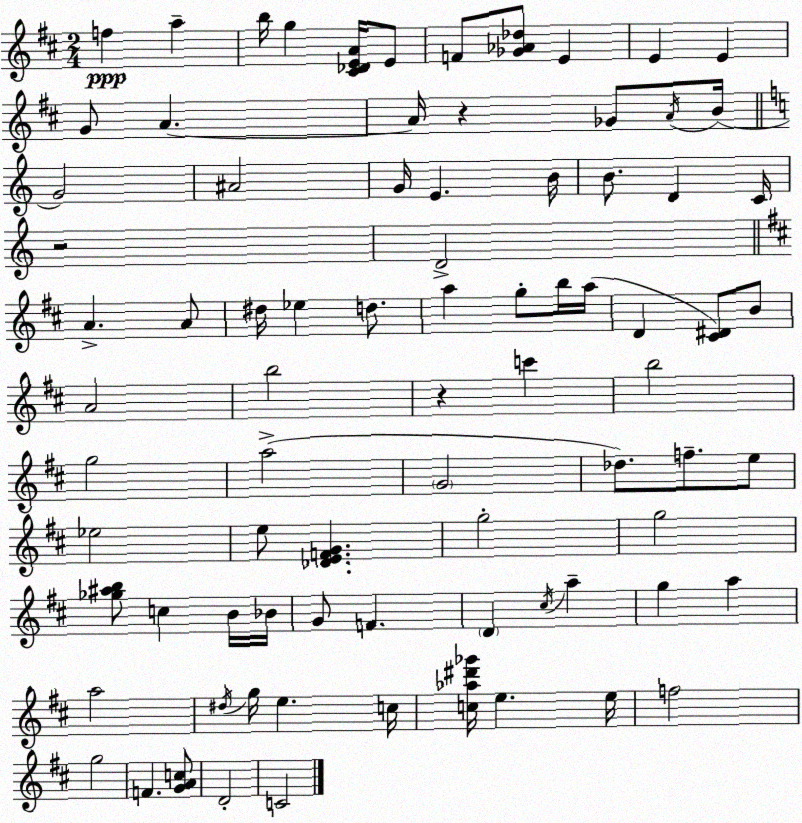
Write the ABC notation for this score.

X:1
T:
M:2/4
L:1/8
K:D
!ppp!=f2 !tenuto!a2 | b/2 g2 [C_DEA]/2 E | =F [_G_A_d] E2 | E2 E2 |
G A3- | A/2 z2 _G {/A/2} (B/2 ||
K:C
G4) | ^A4 | G/2 E3 B/2 | B3/2 D2 C/2 |
z4 | !accent!D4 ||
K:D
!accent!A3 A | ^d/2 _e2 =d3/2 | a2 .g b/2 (a/2 | D2 [C^D]) B |
A4 | b4 | z2 =c'2 | b4 |
g4 | (!accent!a4 | G4 | _d3/2) !tenuto!=f3/2 e |
_e4 | e [_DE=FG]3 | .g4 | g4 |
[_g^ab] =c2 B/2 _B/2 | G =F3 | D2 {/c/2} !tenuto!a2 | g2 a2 |
a4 | {/^d/2} g/2 e3 =c/2 | [=c_a^d'_g']/2 e3 e/2 | =f4 |
g4 | =F3 [GA=c] | .D4 | =C4 |]